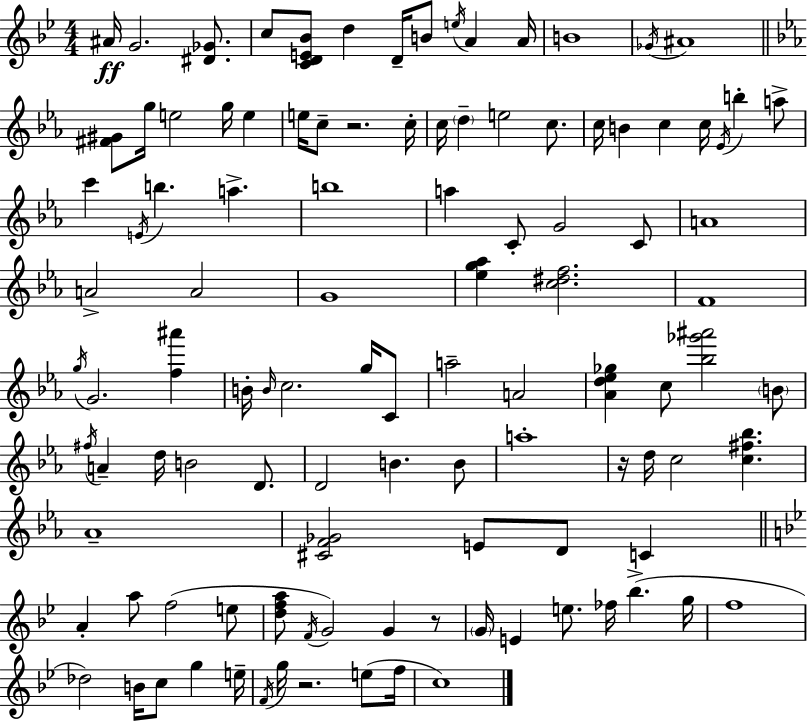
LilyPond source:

{
  \clef treble
  \numericTimeSignature
  \time 4/4
  \key g \minor
  ais'16\ff g'2. <dis' ges'>8. | c''8 <c' d' e' bes'>8 d''4 d'16-- b'8 \acciaccatura { e''16 } a'4 a'16 | b'1 | \acciaccatura { ges'16 } ais'1 | \break \bar "||" \break \key ees \major <fis' gis'>8 g''16 e''2 g''16 e''4 | e''16 c''8-- r2. c''16-. | c''16 \parenthesize d''4-- e''2 c''8. | c''16 b'4 c''4 c''16 \acciaccatura { ees'16 } b''4-. a''8-> | \break c'''4 \acciaccatura { e'16 } b''4. a''4.-> | b''1 | a''4 c'8-. g'2 c'8 | a'1 | \break a'2-> a'2 | g'1 | <ees'' g'' aes''>4 <c'' dis'' f''>2. | f'1 | \break \acciaccatura { g''16 } g'2. <f'' ais'''>4 | b'16-. \grace { b'16 } c''2. g''16 c'8 | a''2-- a'2 | <aes' d'' ees'' ges''>4 c''8 <bes'' ges''' ais'''>2 \parenthesize b'8 | \break \acciaccatura { fis''16 } a'4-- d''16 b'2 d'8. | d'2 b'4. b'8 | a''1-. | r16 d''16 c''2 <c'' fis'' bes''>4. | \break aes'1-- | <cis' f' ges'>2 e'8 d'8 c'4 | \bar "||" \break \key bes \major a'4-. a''8 f''2( e''8 | <d'' f'' a''>8 \acciaccatura { f'16 } g'2) g'4 r8 | \parenthesize g'16 e'4 e''8. fes''16 bes''4.->( g''16 | f''1 | \break des''2) b'16 c''8 g''4 e''16-- | \acciaccatura { f'16 } g''16 r2. e''8( f''16 | c''1) | \bar "|."
}